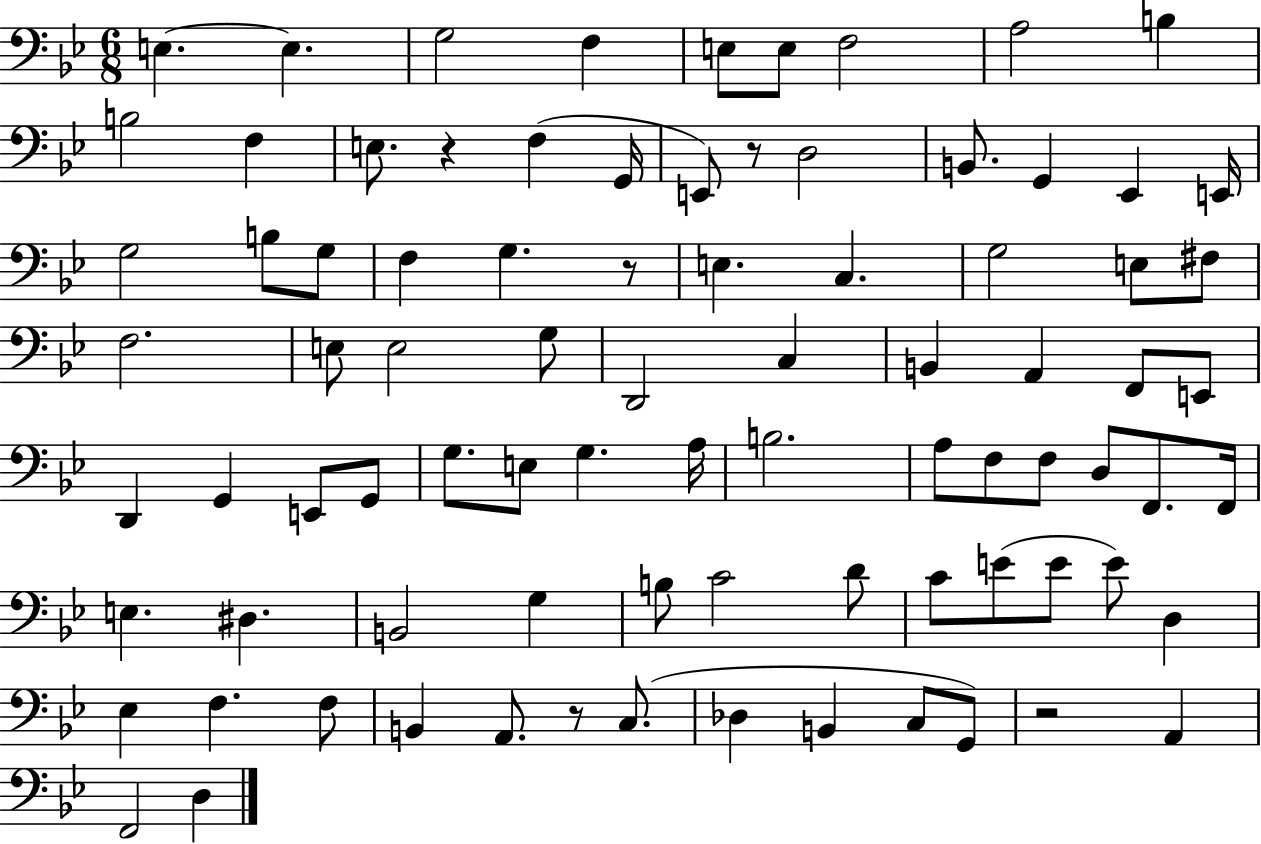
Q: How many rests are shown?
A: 5